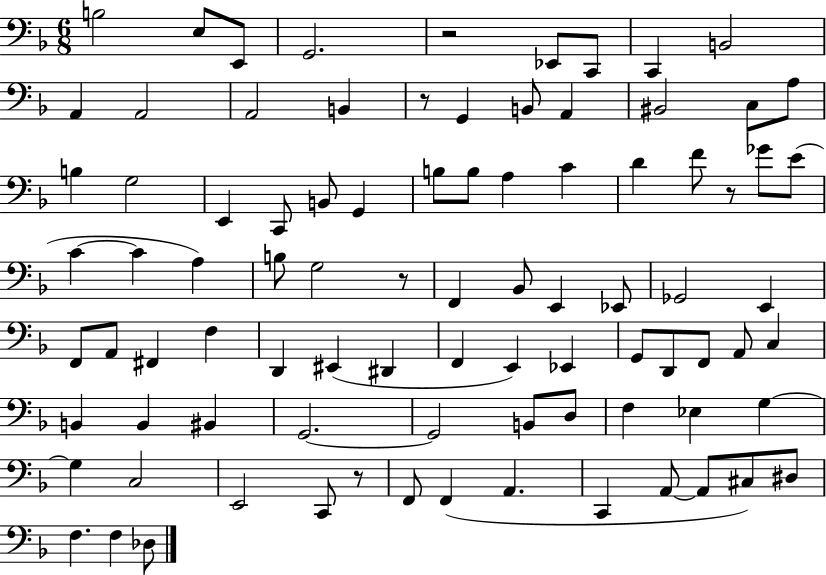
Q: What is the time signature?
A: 6/8